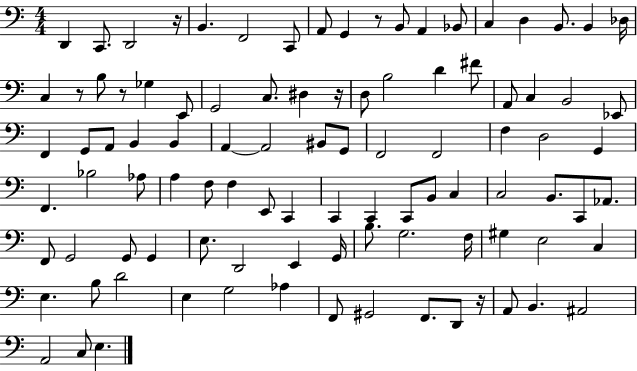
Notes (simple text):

D2/q C2/e. D2/h R/s B2/q. F2/h C2/e A2/e G2/q R/e B2/e A2/q Bb2/e C3/q D3/q B2/e. B2/q Db3/s C3/q R/e B3/e R/e Gb3/q E2/e G2/h C3/e. D#3/q R/s D3/e B3/h D4/q F#4/e A2/e C3/q B2/h Eb2/e F2/q G2/e A2/e B2/q B2/q A2/q A2/h B#2/e G2/e F2/h F2/h F3/q D3/h G2/q F2/q. Bb3/h Ab3/e A3/q F3/e F3/q E2/e C2/q C2/q C2/q C2/e B2/e C3/q C3/h B2/e. C2/e Ab2/e. F2/e G2/h G2/e G2/q E3/e. D2/h E2/q G2/s B3/e. G3/h. F3/s G#3/q E3/h C3/q E3/q. B3/e D4/h E3/q G3/h Ab3/q F2/e G#2/h F2/e. D2/e R/s A2/e B2/q. A#2/h A2/h C3/e E3/q.